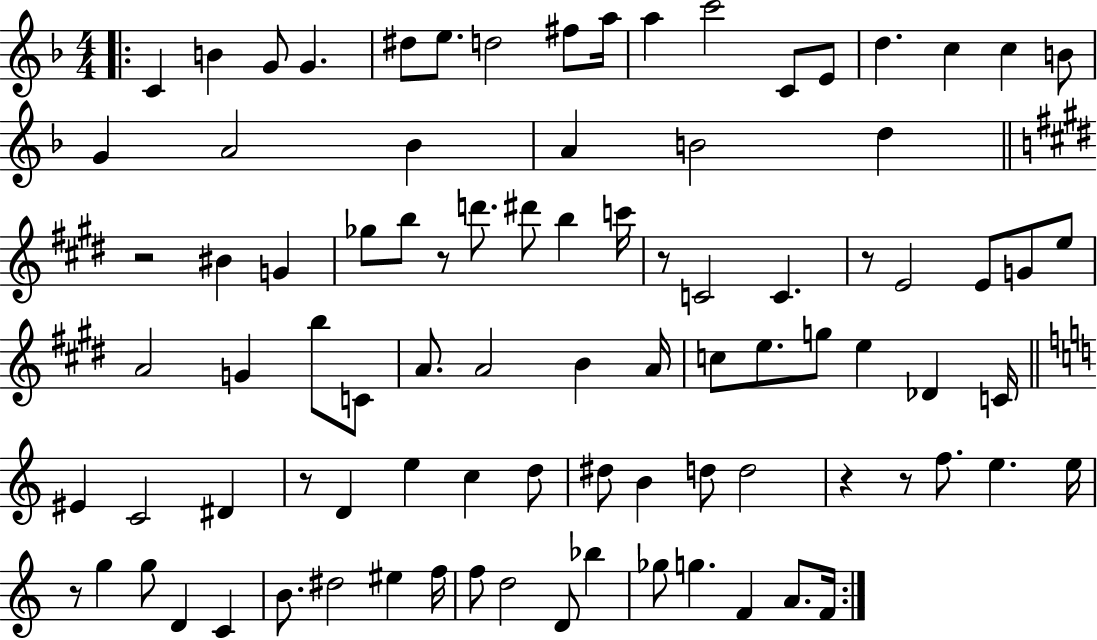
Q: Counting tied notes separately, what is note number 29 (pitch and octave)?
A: D#6